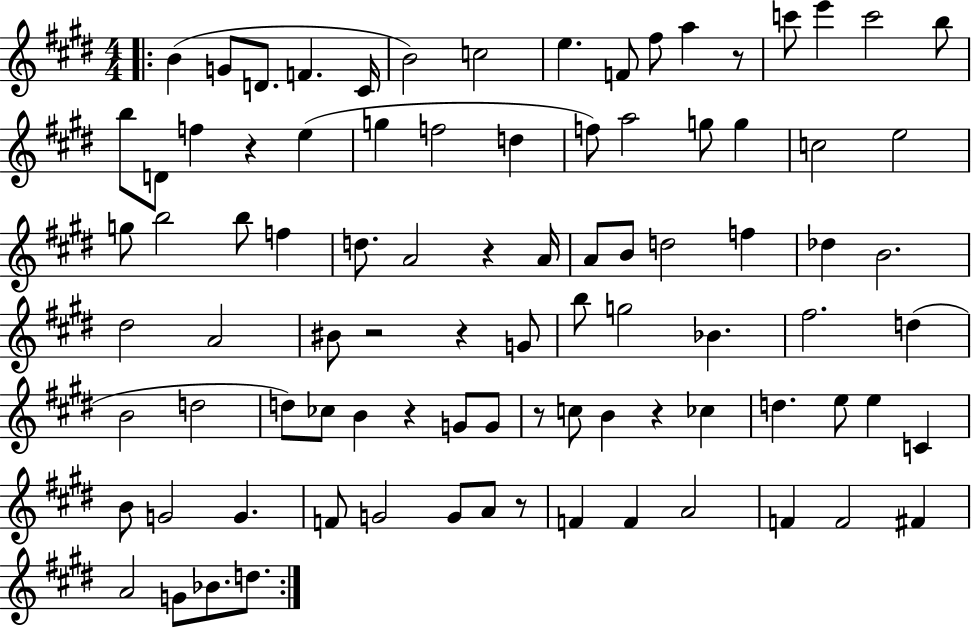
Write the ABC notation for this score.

X:1
T:
M:4/4
L:1/8
K:E
|: (B2 =G =D3/2 =F3 C/2 | B4) =c4 | e3 =F ^f a2 z | =c' e'2 =c'4 b |
b =D =f2 z2 (e2 | =g2 =f4 =d2 | =f) a4 =g =g2 | =c4 e4 |
=g b4 b =f2 | =d3/2 A4 z2 A/2 | A B =d4 =f2 | _d2 B6 |
d4 A4 | ^B z4 z2 =G | b =g4 _B3 | f6 (=d2 |
B4 =d4 | =d) _c B2 z2 =G =G | z =c B2 z2 _c2 | =d3 e e2 =C2 |
B =G4 =G3 | =F =G4 =G A z | =F2 =F2 A4 | =F2 =F4 ^F2 |
A4 =G _B3/2 =d3/2 :|